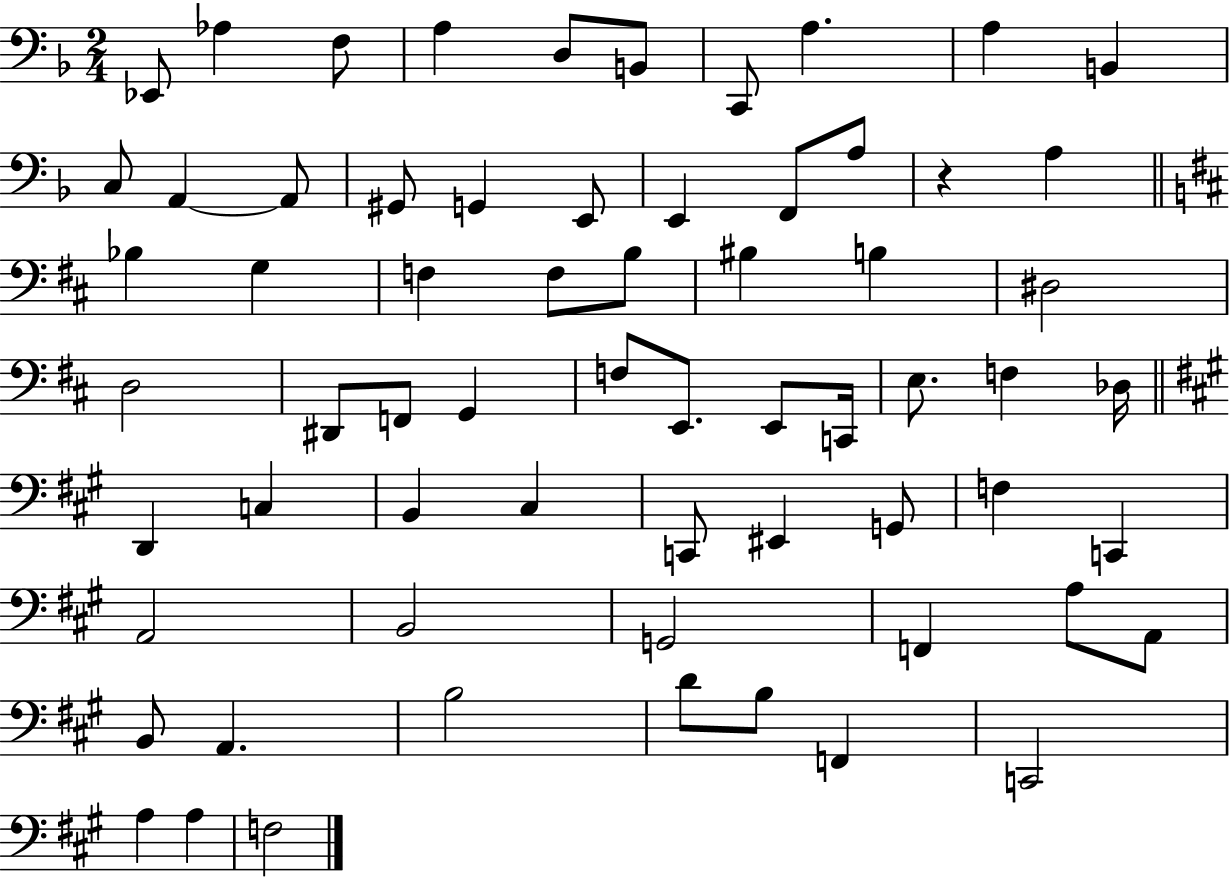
{
  \clef bass
  \numericTimeSignature
  \time 2/4
  \key f \major
  ees,8 aes4 f8 | a4 d8 b,8 | c,8 a4. | a4 b,4 | \break c8 a,4~ a,8 | gis,8 g,4 e,8 | e,4 f,8 a8 | r4 a4 | \break \bar "||" \break \key d \major bes4 g4 | f4 f8 b8 | bis4 b4 | dis2 | \break d2 | dis,8 f,8 g,4 | f8 e,8. e,8 c,16 | e8. f4 des16 | \break \bar "||" \break \key a \major d,4 c4 | b,4 cis4 | c,8 eis,4 g,8 | f4 c,4 | \break a,2 | b,2 | g,2 | f,4 a8 a,8 | \break b,8 a,4. | b2 | d'8 b8 f,4 | c,2 | \break a4 a4 | f2 | \bar "|."
}